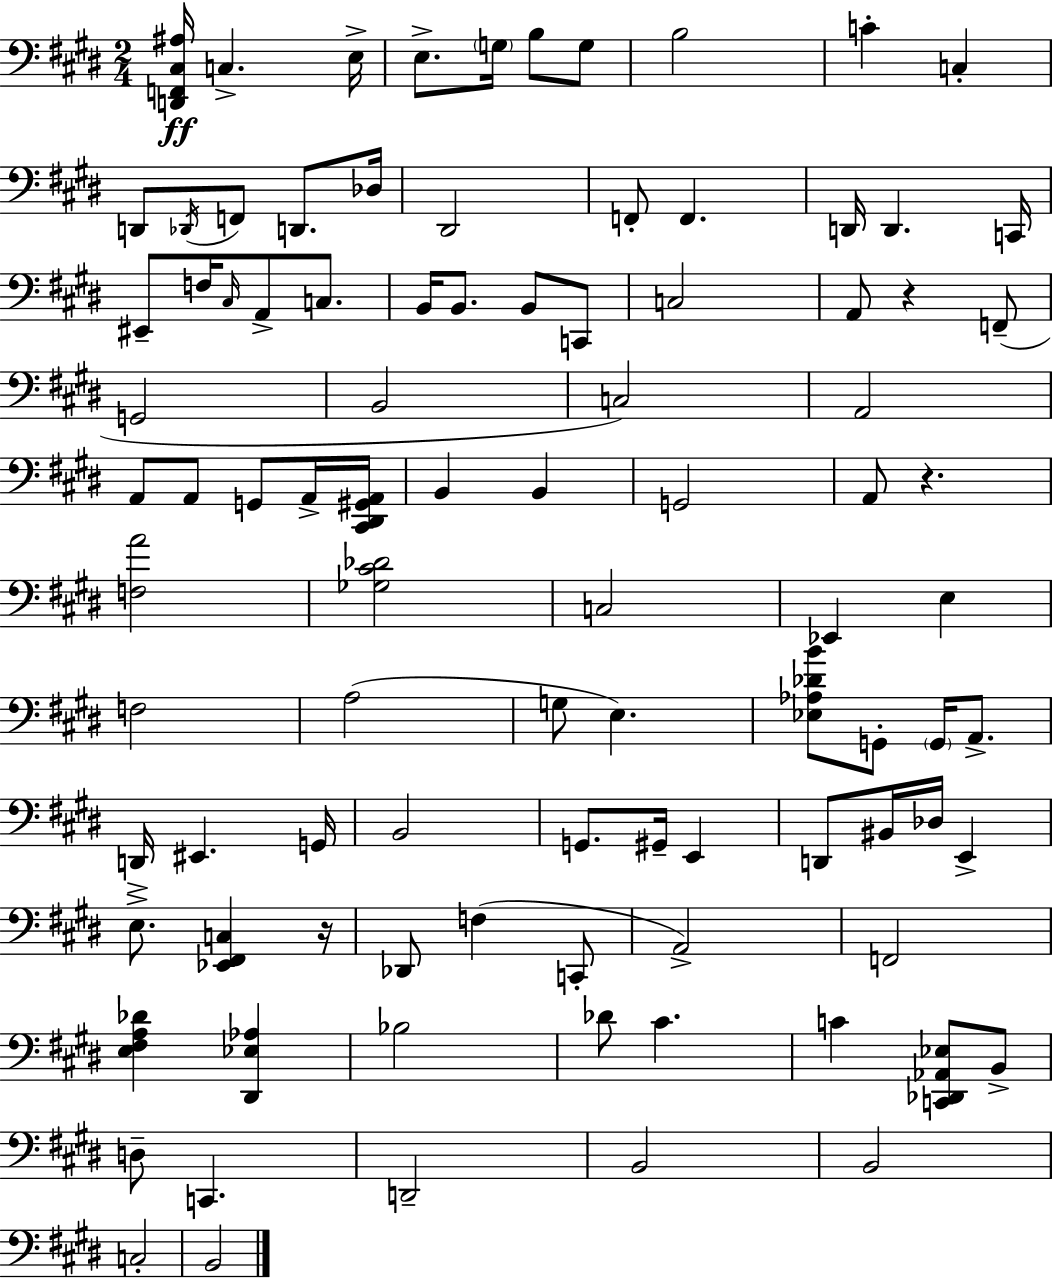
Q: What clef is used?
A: bass